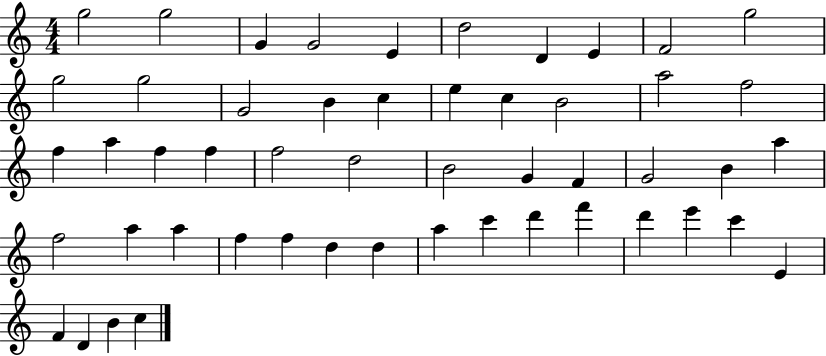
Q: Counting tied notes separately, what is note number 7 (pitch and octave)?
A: D4